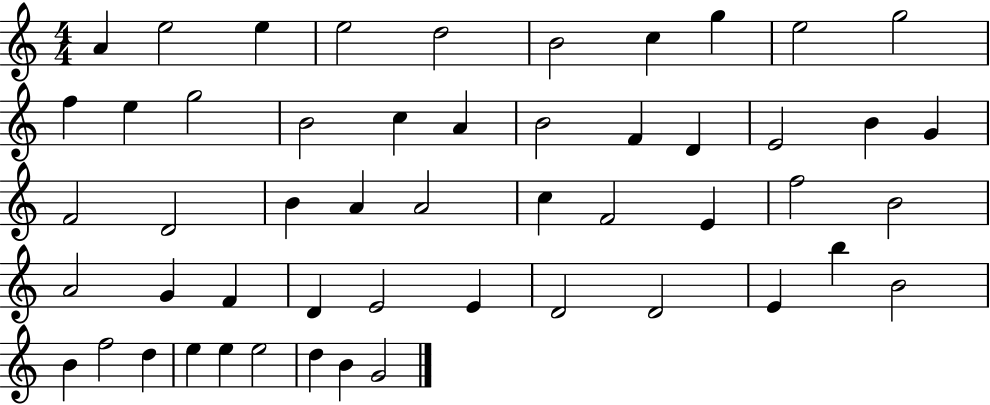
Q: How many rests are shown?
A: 0